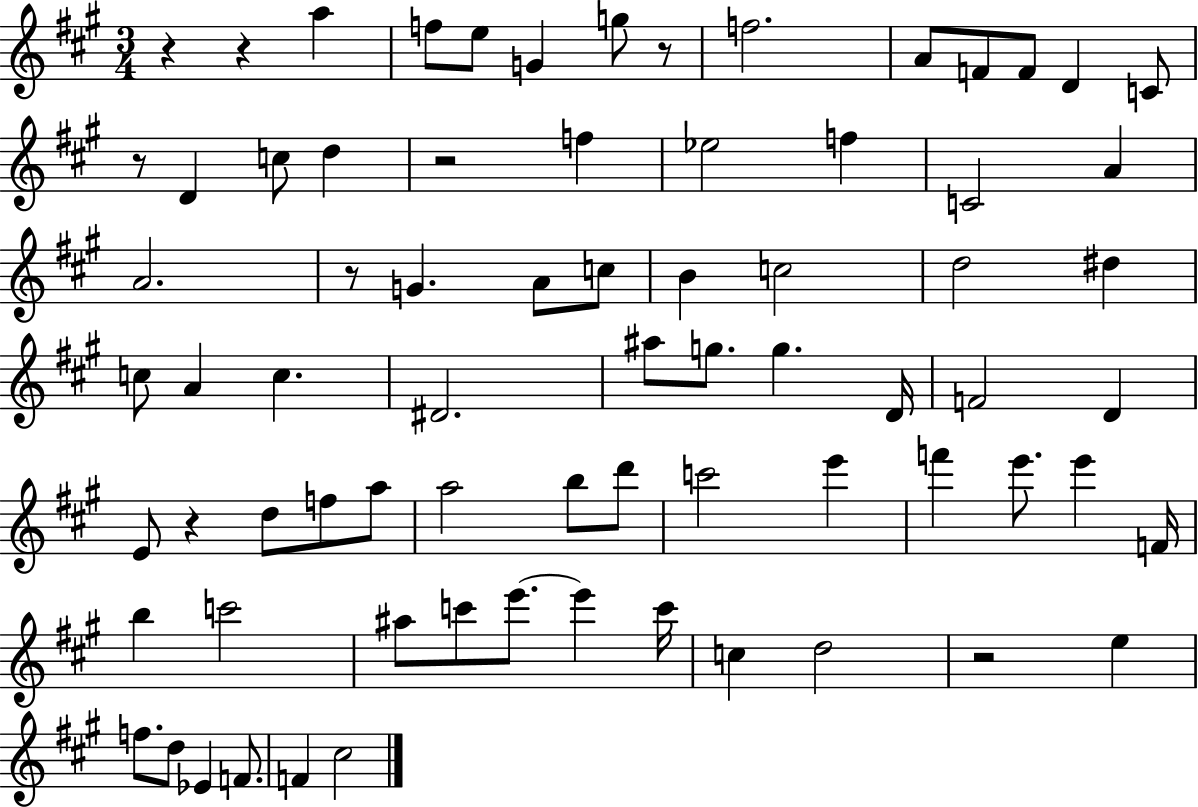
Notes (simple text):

R/q R/q A5/q F5/e E5/e G4/q G5/e R/e F5/h. A4/e F4/e F4/e D4/q C4/e R/e D4/q C5/e D5/q R/h F5/q Eb5/h F5/q C4/h A4/q A4/h. R/e G4/q. A4/e C5/e B4/q C5/h D5/h D#5/q C5/e A4/q C5/q. D#4/h. A#5/e G5/e. G5/q. D4/s F4/h D4/q E4/e R/q D5/e F5/e A5/e A5/h B5/e D6/e C6/h E6/q F6/q E6/e. E6/q F4/s B5/q C6/h A#5/e C6/e E6/e. E6/q C6/s C5/q D5/h R/h E5/q F5/e. D5/e Eb4/q F4/e. F4/q C#5/h